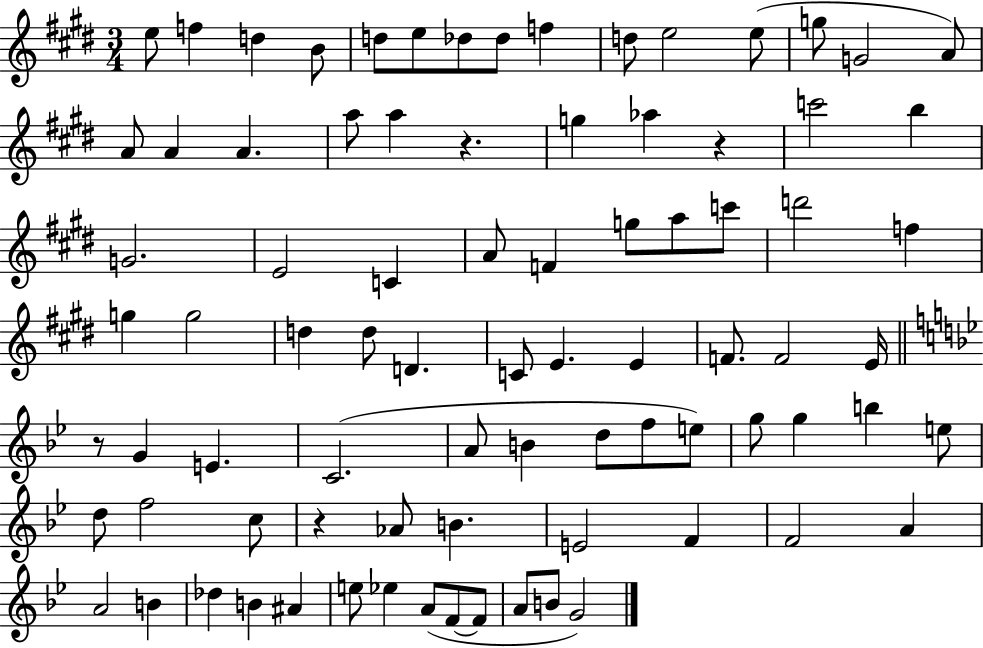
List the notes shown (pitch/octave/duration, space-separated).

E5/e F5/q D5/q B4/e D5/e E5/e Db5/e Db5/e F5/q D5/e E5/h E5/e G5/e G4/h A4/e A4/e A4/q A4/q. A5/e A5/q R/q. G5/q Ab5/q R/q C6/h B5/q G4/h. E4/h C4/q A4/e F4/q G5/e A5/e C6/e D6/h F5/q G5/q G5/h D5/q D5/e D4/q. C4/e E4/q. E4/q F4/e. F4/h E4/s R/e G4/q E4/q. C4/h. A4/e B4/q D5/e F5/e E5/e G5/e G5/q B5/q E5/e D5/e F5/h C5/e R/q Ab4/e B4/q. E4/h F4/q F4/h A4/q A4/h B4/q Db5/q B4/q A#4/q E5/e Eb5/q A4/e F4/e F4/e A4/e B4/e G4/h